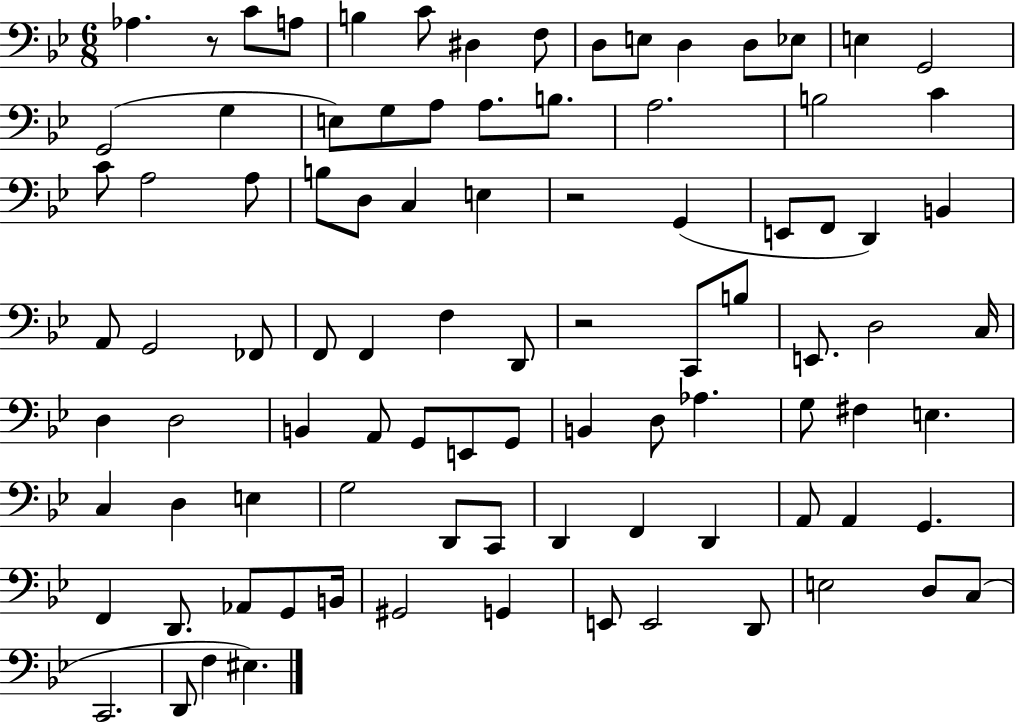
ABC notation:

X:1
T:
M:6/8
L:1/8
K:Bb clef=bass
_A,3 z C =A, | =B,2 C ^D,2 F, | D, =E, D,2 D, _E, | =E,2 G,,4 |
(G,,4 G,2 | =E,) G, A, A,3/2 =B,3/2 | A,6 | =B,4 C2 |
C A,4 A, | =B, D, C,2 =E,2 | z4 (G,,2 | =E,, F,, D,,2) =B,,2 |
A,, G,,4 _F,, | F,, F,,2 F,2 D,, | z4 C,, =B, | =E,,3/2 D,4 C,/2 |
D,2 D,4 | =B,,2 A,, G,, =E,, G,, | =B,,2 D, _A,3 | G, ^F,2 =E,3 |
C,2 D,2 =E,2 | G,4 D,, C,, | D,,2 F,,2 D,,2 | A,, A,,2 G,,3 |
F,,2 D,,3/2 _A,, G,, =B,,/2 | ^G,,4 =G,,2 | =E,, =E,,4 D,, | =E,4 D, (C, |
C,,6 | D,, F,2 ^E,3) |]